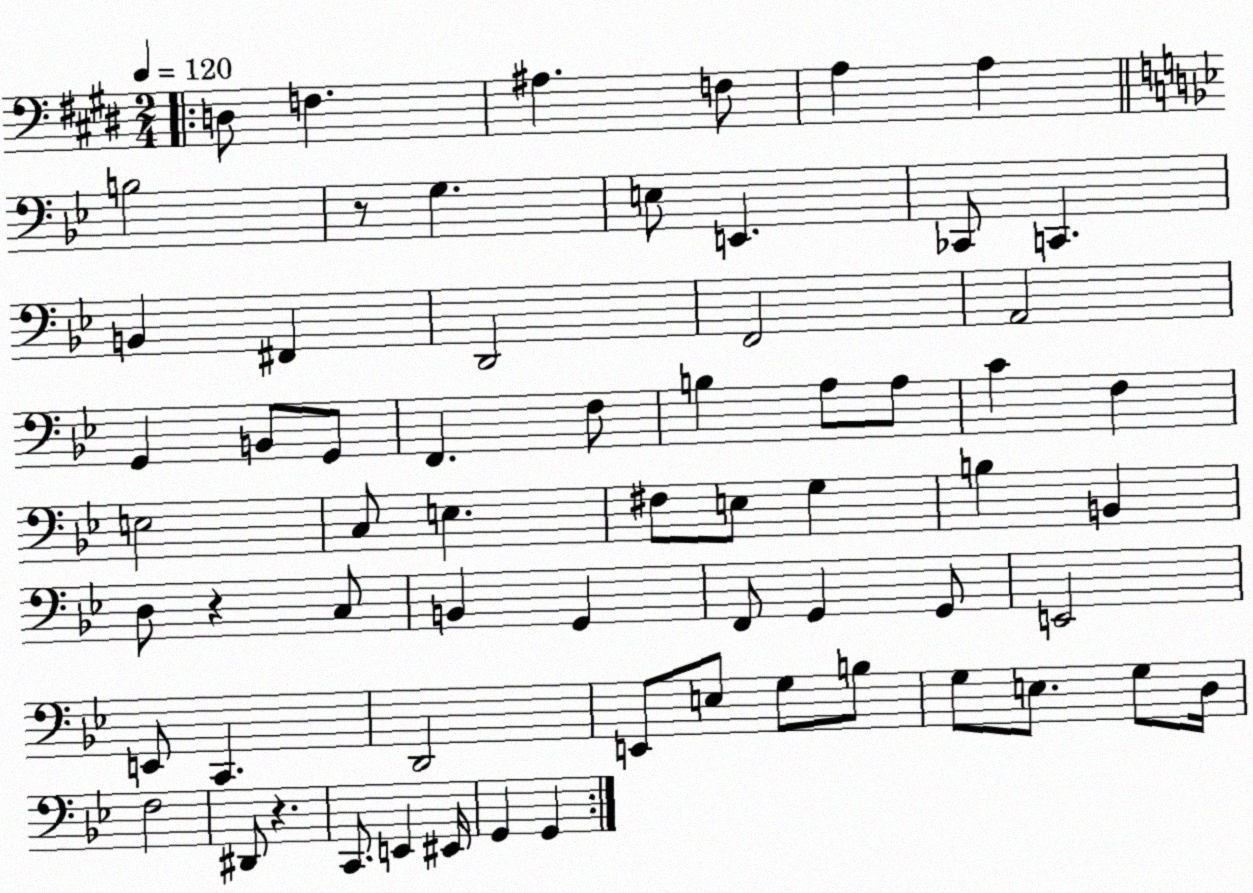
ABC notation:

X:1
T:
M:2/4
L:1/8
Q:1/4=120
K:E clef=bass
|: =D, =F,3 | ^A,3 =F, | A,2 A,2 ||
K:Bb clef=bass
=B,4 | z G,3 | =E, =E,,3 | _C,, =C,,3 |
=B,,2 ^F,,2 | D,,4 | F,,4 | A,,4 |
G,,2 =B,, G,, | F,,3 F, | =B,2 A, A, | C2 F,2 |
=E,4 | C, =E,3 | ^F, =E, G,2 | =B,2 =B,,2 |
D, z2 C, | =B,,2 G,,2 | F,, G,,2 G,, | =E,,4 |
=E,, C,,3 | D,,4 | =E,, =E, G, =B, | G, =E,3/2 G, D,/2 |
F,4 | ^D,, z3 | C,,3/2 =E,,2 ^E,,/2 | G,,2 G,,2 :|